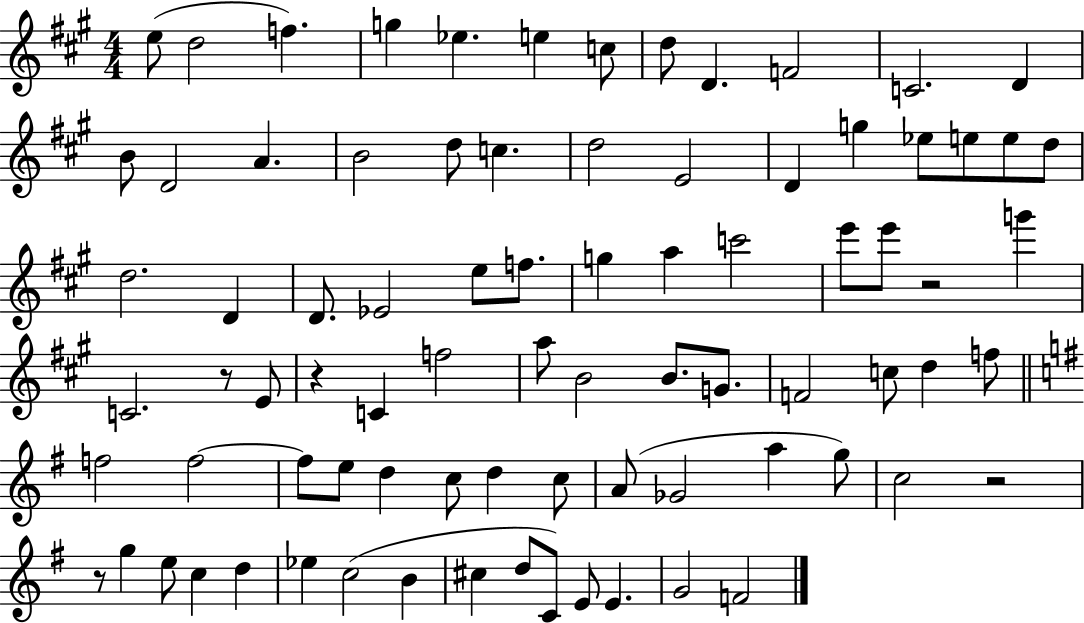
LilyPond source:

{
  \clef treble
  \numericTimeSignature
  \time 4/4
  \key a \major
  e''8( d''2 f''4.) | g''4 ees''4. e''4 c''8 | d''8 d'4. f'2 | c'2. d'4 | \break b'8 d'2 a'4. | b'2 d''8 c''4. | d''2 e'2 | d'4 g''4 ees''8 e''8 e''8 d''8 | \break d''2. d'4 | d'8. ees'2 e''8 f''8. | g''4 a''4 c'''2 | e'''8 e'''8 r2 g'''4 | \break c'2. r8 e'8 | r4 c'4 f''2 | a''8 b'2 b'8. g'8. | f'2 c''8 d''4 f''8 | \break \bar "||" \break \key g \major f''2 f''2~ | f''8 e''8 d''4 c''8 d''4 c''8 | a'8( ges'2 a''4 g''8) | c''2 r2 | \break r8 g''4 e''8 c''4 d''4 | ees''4 c''2( b'4 | cis''4 d''8 c'8) e'8 e'4. | g'2 f'2 | \break \bar "|."
}